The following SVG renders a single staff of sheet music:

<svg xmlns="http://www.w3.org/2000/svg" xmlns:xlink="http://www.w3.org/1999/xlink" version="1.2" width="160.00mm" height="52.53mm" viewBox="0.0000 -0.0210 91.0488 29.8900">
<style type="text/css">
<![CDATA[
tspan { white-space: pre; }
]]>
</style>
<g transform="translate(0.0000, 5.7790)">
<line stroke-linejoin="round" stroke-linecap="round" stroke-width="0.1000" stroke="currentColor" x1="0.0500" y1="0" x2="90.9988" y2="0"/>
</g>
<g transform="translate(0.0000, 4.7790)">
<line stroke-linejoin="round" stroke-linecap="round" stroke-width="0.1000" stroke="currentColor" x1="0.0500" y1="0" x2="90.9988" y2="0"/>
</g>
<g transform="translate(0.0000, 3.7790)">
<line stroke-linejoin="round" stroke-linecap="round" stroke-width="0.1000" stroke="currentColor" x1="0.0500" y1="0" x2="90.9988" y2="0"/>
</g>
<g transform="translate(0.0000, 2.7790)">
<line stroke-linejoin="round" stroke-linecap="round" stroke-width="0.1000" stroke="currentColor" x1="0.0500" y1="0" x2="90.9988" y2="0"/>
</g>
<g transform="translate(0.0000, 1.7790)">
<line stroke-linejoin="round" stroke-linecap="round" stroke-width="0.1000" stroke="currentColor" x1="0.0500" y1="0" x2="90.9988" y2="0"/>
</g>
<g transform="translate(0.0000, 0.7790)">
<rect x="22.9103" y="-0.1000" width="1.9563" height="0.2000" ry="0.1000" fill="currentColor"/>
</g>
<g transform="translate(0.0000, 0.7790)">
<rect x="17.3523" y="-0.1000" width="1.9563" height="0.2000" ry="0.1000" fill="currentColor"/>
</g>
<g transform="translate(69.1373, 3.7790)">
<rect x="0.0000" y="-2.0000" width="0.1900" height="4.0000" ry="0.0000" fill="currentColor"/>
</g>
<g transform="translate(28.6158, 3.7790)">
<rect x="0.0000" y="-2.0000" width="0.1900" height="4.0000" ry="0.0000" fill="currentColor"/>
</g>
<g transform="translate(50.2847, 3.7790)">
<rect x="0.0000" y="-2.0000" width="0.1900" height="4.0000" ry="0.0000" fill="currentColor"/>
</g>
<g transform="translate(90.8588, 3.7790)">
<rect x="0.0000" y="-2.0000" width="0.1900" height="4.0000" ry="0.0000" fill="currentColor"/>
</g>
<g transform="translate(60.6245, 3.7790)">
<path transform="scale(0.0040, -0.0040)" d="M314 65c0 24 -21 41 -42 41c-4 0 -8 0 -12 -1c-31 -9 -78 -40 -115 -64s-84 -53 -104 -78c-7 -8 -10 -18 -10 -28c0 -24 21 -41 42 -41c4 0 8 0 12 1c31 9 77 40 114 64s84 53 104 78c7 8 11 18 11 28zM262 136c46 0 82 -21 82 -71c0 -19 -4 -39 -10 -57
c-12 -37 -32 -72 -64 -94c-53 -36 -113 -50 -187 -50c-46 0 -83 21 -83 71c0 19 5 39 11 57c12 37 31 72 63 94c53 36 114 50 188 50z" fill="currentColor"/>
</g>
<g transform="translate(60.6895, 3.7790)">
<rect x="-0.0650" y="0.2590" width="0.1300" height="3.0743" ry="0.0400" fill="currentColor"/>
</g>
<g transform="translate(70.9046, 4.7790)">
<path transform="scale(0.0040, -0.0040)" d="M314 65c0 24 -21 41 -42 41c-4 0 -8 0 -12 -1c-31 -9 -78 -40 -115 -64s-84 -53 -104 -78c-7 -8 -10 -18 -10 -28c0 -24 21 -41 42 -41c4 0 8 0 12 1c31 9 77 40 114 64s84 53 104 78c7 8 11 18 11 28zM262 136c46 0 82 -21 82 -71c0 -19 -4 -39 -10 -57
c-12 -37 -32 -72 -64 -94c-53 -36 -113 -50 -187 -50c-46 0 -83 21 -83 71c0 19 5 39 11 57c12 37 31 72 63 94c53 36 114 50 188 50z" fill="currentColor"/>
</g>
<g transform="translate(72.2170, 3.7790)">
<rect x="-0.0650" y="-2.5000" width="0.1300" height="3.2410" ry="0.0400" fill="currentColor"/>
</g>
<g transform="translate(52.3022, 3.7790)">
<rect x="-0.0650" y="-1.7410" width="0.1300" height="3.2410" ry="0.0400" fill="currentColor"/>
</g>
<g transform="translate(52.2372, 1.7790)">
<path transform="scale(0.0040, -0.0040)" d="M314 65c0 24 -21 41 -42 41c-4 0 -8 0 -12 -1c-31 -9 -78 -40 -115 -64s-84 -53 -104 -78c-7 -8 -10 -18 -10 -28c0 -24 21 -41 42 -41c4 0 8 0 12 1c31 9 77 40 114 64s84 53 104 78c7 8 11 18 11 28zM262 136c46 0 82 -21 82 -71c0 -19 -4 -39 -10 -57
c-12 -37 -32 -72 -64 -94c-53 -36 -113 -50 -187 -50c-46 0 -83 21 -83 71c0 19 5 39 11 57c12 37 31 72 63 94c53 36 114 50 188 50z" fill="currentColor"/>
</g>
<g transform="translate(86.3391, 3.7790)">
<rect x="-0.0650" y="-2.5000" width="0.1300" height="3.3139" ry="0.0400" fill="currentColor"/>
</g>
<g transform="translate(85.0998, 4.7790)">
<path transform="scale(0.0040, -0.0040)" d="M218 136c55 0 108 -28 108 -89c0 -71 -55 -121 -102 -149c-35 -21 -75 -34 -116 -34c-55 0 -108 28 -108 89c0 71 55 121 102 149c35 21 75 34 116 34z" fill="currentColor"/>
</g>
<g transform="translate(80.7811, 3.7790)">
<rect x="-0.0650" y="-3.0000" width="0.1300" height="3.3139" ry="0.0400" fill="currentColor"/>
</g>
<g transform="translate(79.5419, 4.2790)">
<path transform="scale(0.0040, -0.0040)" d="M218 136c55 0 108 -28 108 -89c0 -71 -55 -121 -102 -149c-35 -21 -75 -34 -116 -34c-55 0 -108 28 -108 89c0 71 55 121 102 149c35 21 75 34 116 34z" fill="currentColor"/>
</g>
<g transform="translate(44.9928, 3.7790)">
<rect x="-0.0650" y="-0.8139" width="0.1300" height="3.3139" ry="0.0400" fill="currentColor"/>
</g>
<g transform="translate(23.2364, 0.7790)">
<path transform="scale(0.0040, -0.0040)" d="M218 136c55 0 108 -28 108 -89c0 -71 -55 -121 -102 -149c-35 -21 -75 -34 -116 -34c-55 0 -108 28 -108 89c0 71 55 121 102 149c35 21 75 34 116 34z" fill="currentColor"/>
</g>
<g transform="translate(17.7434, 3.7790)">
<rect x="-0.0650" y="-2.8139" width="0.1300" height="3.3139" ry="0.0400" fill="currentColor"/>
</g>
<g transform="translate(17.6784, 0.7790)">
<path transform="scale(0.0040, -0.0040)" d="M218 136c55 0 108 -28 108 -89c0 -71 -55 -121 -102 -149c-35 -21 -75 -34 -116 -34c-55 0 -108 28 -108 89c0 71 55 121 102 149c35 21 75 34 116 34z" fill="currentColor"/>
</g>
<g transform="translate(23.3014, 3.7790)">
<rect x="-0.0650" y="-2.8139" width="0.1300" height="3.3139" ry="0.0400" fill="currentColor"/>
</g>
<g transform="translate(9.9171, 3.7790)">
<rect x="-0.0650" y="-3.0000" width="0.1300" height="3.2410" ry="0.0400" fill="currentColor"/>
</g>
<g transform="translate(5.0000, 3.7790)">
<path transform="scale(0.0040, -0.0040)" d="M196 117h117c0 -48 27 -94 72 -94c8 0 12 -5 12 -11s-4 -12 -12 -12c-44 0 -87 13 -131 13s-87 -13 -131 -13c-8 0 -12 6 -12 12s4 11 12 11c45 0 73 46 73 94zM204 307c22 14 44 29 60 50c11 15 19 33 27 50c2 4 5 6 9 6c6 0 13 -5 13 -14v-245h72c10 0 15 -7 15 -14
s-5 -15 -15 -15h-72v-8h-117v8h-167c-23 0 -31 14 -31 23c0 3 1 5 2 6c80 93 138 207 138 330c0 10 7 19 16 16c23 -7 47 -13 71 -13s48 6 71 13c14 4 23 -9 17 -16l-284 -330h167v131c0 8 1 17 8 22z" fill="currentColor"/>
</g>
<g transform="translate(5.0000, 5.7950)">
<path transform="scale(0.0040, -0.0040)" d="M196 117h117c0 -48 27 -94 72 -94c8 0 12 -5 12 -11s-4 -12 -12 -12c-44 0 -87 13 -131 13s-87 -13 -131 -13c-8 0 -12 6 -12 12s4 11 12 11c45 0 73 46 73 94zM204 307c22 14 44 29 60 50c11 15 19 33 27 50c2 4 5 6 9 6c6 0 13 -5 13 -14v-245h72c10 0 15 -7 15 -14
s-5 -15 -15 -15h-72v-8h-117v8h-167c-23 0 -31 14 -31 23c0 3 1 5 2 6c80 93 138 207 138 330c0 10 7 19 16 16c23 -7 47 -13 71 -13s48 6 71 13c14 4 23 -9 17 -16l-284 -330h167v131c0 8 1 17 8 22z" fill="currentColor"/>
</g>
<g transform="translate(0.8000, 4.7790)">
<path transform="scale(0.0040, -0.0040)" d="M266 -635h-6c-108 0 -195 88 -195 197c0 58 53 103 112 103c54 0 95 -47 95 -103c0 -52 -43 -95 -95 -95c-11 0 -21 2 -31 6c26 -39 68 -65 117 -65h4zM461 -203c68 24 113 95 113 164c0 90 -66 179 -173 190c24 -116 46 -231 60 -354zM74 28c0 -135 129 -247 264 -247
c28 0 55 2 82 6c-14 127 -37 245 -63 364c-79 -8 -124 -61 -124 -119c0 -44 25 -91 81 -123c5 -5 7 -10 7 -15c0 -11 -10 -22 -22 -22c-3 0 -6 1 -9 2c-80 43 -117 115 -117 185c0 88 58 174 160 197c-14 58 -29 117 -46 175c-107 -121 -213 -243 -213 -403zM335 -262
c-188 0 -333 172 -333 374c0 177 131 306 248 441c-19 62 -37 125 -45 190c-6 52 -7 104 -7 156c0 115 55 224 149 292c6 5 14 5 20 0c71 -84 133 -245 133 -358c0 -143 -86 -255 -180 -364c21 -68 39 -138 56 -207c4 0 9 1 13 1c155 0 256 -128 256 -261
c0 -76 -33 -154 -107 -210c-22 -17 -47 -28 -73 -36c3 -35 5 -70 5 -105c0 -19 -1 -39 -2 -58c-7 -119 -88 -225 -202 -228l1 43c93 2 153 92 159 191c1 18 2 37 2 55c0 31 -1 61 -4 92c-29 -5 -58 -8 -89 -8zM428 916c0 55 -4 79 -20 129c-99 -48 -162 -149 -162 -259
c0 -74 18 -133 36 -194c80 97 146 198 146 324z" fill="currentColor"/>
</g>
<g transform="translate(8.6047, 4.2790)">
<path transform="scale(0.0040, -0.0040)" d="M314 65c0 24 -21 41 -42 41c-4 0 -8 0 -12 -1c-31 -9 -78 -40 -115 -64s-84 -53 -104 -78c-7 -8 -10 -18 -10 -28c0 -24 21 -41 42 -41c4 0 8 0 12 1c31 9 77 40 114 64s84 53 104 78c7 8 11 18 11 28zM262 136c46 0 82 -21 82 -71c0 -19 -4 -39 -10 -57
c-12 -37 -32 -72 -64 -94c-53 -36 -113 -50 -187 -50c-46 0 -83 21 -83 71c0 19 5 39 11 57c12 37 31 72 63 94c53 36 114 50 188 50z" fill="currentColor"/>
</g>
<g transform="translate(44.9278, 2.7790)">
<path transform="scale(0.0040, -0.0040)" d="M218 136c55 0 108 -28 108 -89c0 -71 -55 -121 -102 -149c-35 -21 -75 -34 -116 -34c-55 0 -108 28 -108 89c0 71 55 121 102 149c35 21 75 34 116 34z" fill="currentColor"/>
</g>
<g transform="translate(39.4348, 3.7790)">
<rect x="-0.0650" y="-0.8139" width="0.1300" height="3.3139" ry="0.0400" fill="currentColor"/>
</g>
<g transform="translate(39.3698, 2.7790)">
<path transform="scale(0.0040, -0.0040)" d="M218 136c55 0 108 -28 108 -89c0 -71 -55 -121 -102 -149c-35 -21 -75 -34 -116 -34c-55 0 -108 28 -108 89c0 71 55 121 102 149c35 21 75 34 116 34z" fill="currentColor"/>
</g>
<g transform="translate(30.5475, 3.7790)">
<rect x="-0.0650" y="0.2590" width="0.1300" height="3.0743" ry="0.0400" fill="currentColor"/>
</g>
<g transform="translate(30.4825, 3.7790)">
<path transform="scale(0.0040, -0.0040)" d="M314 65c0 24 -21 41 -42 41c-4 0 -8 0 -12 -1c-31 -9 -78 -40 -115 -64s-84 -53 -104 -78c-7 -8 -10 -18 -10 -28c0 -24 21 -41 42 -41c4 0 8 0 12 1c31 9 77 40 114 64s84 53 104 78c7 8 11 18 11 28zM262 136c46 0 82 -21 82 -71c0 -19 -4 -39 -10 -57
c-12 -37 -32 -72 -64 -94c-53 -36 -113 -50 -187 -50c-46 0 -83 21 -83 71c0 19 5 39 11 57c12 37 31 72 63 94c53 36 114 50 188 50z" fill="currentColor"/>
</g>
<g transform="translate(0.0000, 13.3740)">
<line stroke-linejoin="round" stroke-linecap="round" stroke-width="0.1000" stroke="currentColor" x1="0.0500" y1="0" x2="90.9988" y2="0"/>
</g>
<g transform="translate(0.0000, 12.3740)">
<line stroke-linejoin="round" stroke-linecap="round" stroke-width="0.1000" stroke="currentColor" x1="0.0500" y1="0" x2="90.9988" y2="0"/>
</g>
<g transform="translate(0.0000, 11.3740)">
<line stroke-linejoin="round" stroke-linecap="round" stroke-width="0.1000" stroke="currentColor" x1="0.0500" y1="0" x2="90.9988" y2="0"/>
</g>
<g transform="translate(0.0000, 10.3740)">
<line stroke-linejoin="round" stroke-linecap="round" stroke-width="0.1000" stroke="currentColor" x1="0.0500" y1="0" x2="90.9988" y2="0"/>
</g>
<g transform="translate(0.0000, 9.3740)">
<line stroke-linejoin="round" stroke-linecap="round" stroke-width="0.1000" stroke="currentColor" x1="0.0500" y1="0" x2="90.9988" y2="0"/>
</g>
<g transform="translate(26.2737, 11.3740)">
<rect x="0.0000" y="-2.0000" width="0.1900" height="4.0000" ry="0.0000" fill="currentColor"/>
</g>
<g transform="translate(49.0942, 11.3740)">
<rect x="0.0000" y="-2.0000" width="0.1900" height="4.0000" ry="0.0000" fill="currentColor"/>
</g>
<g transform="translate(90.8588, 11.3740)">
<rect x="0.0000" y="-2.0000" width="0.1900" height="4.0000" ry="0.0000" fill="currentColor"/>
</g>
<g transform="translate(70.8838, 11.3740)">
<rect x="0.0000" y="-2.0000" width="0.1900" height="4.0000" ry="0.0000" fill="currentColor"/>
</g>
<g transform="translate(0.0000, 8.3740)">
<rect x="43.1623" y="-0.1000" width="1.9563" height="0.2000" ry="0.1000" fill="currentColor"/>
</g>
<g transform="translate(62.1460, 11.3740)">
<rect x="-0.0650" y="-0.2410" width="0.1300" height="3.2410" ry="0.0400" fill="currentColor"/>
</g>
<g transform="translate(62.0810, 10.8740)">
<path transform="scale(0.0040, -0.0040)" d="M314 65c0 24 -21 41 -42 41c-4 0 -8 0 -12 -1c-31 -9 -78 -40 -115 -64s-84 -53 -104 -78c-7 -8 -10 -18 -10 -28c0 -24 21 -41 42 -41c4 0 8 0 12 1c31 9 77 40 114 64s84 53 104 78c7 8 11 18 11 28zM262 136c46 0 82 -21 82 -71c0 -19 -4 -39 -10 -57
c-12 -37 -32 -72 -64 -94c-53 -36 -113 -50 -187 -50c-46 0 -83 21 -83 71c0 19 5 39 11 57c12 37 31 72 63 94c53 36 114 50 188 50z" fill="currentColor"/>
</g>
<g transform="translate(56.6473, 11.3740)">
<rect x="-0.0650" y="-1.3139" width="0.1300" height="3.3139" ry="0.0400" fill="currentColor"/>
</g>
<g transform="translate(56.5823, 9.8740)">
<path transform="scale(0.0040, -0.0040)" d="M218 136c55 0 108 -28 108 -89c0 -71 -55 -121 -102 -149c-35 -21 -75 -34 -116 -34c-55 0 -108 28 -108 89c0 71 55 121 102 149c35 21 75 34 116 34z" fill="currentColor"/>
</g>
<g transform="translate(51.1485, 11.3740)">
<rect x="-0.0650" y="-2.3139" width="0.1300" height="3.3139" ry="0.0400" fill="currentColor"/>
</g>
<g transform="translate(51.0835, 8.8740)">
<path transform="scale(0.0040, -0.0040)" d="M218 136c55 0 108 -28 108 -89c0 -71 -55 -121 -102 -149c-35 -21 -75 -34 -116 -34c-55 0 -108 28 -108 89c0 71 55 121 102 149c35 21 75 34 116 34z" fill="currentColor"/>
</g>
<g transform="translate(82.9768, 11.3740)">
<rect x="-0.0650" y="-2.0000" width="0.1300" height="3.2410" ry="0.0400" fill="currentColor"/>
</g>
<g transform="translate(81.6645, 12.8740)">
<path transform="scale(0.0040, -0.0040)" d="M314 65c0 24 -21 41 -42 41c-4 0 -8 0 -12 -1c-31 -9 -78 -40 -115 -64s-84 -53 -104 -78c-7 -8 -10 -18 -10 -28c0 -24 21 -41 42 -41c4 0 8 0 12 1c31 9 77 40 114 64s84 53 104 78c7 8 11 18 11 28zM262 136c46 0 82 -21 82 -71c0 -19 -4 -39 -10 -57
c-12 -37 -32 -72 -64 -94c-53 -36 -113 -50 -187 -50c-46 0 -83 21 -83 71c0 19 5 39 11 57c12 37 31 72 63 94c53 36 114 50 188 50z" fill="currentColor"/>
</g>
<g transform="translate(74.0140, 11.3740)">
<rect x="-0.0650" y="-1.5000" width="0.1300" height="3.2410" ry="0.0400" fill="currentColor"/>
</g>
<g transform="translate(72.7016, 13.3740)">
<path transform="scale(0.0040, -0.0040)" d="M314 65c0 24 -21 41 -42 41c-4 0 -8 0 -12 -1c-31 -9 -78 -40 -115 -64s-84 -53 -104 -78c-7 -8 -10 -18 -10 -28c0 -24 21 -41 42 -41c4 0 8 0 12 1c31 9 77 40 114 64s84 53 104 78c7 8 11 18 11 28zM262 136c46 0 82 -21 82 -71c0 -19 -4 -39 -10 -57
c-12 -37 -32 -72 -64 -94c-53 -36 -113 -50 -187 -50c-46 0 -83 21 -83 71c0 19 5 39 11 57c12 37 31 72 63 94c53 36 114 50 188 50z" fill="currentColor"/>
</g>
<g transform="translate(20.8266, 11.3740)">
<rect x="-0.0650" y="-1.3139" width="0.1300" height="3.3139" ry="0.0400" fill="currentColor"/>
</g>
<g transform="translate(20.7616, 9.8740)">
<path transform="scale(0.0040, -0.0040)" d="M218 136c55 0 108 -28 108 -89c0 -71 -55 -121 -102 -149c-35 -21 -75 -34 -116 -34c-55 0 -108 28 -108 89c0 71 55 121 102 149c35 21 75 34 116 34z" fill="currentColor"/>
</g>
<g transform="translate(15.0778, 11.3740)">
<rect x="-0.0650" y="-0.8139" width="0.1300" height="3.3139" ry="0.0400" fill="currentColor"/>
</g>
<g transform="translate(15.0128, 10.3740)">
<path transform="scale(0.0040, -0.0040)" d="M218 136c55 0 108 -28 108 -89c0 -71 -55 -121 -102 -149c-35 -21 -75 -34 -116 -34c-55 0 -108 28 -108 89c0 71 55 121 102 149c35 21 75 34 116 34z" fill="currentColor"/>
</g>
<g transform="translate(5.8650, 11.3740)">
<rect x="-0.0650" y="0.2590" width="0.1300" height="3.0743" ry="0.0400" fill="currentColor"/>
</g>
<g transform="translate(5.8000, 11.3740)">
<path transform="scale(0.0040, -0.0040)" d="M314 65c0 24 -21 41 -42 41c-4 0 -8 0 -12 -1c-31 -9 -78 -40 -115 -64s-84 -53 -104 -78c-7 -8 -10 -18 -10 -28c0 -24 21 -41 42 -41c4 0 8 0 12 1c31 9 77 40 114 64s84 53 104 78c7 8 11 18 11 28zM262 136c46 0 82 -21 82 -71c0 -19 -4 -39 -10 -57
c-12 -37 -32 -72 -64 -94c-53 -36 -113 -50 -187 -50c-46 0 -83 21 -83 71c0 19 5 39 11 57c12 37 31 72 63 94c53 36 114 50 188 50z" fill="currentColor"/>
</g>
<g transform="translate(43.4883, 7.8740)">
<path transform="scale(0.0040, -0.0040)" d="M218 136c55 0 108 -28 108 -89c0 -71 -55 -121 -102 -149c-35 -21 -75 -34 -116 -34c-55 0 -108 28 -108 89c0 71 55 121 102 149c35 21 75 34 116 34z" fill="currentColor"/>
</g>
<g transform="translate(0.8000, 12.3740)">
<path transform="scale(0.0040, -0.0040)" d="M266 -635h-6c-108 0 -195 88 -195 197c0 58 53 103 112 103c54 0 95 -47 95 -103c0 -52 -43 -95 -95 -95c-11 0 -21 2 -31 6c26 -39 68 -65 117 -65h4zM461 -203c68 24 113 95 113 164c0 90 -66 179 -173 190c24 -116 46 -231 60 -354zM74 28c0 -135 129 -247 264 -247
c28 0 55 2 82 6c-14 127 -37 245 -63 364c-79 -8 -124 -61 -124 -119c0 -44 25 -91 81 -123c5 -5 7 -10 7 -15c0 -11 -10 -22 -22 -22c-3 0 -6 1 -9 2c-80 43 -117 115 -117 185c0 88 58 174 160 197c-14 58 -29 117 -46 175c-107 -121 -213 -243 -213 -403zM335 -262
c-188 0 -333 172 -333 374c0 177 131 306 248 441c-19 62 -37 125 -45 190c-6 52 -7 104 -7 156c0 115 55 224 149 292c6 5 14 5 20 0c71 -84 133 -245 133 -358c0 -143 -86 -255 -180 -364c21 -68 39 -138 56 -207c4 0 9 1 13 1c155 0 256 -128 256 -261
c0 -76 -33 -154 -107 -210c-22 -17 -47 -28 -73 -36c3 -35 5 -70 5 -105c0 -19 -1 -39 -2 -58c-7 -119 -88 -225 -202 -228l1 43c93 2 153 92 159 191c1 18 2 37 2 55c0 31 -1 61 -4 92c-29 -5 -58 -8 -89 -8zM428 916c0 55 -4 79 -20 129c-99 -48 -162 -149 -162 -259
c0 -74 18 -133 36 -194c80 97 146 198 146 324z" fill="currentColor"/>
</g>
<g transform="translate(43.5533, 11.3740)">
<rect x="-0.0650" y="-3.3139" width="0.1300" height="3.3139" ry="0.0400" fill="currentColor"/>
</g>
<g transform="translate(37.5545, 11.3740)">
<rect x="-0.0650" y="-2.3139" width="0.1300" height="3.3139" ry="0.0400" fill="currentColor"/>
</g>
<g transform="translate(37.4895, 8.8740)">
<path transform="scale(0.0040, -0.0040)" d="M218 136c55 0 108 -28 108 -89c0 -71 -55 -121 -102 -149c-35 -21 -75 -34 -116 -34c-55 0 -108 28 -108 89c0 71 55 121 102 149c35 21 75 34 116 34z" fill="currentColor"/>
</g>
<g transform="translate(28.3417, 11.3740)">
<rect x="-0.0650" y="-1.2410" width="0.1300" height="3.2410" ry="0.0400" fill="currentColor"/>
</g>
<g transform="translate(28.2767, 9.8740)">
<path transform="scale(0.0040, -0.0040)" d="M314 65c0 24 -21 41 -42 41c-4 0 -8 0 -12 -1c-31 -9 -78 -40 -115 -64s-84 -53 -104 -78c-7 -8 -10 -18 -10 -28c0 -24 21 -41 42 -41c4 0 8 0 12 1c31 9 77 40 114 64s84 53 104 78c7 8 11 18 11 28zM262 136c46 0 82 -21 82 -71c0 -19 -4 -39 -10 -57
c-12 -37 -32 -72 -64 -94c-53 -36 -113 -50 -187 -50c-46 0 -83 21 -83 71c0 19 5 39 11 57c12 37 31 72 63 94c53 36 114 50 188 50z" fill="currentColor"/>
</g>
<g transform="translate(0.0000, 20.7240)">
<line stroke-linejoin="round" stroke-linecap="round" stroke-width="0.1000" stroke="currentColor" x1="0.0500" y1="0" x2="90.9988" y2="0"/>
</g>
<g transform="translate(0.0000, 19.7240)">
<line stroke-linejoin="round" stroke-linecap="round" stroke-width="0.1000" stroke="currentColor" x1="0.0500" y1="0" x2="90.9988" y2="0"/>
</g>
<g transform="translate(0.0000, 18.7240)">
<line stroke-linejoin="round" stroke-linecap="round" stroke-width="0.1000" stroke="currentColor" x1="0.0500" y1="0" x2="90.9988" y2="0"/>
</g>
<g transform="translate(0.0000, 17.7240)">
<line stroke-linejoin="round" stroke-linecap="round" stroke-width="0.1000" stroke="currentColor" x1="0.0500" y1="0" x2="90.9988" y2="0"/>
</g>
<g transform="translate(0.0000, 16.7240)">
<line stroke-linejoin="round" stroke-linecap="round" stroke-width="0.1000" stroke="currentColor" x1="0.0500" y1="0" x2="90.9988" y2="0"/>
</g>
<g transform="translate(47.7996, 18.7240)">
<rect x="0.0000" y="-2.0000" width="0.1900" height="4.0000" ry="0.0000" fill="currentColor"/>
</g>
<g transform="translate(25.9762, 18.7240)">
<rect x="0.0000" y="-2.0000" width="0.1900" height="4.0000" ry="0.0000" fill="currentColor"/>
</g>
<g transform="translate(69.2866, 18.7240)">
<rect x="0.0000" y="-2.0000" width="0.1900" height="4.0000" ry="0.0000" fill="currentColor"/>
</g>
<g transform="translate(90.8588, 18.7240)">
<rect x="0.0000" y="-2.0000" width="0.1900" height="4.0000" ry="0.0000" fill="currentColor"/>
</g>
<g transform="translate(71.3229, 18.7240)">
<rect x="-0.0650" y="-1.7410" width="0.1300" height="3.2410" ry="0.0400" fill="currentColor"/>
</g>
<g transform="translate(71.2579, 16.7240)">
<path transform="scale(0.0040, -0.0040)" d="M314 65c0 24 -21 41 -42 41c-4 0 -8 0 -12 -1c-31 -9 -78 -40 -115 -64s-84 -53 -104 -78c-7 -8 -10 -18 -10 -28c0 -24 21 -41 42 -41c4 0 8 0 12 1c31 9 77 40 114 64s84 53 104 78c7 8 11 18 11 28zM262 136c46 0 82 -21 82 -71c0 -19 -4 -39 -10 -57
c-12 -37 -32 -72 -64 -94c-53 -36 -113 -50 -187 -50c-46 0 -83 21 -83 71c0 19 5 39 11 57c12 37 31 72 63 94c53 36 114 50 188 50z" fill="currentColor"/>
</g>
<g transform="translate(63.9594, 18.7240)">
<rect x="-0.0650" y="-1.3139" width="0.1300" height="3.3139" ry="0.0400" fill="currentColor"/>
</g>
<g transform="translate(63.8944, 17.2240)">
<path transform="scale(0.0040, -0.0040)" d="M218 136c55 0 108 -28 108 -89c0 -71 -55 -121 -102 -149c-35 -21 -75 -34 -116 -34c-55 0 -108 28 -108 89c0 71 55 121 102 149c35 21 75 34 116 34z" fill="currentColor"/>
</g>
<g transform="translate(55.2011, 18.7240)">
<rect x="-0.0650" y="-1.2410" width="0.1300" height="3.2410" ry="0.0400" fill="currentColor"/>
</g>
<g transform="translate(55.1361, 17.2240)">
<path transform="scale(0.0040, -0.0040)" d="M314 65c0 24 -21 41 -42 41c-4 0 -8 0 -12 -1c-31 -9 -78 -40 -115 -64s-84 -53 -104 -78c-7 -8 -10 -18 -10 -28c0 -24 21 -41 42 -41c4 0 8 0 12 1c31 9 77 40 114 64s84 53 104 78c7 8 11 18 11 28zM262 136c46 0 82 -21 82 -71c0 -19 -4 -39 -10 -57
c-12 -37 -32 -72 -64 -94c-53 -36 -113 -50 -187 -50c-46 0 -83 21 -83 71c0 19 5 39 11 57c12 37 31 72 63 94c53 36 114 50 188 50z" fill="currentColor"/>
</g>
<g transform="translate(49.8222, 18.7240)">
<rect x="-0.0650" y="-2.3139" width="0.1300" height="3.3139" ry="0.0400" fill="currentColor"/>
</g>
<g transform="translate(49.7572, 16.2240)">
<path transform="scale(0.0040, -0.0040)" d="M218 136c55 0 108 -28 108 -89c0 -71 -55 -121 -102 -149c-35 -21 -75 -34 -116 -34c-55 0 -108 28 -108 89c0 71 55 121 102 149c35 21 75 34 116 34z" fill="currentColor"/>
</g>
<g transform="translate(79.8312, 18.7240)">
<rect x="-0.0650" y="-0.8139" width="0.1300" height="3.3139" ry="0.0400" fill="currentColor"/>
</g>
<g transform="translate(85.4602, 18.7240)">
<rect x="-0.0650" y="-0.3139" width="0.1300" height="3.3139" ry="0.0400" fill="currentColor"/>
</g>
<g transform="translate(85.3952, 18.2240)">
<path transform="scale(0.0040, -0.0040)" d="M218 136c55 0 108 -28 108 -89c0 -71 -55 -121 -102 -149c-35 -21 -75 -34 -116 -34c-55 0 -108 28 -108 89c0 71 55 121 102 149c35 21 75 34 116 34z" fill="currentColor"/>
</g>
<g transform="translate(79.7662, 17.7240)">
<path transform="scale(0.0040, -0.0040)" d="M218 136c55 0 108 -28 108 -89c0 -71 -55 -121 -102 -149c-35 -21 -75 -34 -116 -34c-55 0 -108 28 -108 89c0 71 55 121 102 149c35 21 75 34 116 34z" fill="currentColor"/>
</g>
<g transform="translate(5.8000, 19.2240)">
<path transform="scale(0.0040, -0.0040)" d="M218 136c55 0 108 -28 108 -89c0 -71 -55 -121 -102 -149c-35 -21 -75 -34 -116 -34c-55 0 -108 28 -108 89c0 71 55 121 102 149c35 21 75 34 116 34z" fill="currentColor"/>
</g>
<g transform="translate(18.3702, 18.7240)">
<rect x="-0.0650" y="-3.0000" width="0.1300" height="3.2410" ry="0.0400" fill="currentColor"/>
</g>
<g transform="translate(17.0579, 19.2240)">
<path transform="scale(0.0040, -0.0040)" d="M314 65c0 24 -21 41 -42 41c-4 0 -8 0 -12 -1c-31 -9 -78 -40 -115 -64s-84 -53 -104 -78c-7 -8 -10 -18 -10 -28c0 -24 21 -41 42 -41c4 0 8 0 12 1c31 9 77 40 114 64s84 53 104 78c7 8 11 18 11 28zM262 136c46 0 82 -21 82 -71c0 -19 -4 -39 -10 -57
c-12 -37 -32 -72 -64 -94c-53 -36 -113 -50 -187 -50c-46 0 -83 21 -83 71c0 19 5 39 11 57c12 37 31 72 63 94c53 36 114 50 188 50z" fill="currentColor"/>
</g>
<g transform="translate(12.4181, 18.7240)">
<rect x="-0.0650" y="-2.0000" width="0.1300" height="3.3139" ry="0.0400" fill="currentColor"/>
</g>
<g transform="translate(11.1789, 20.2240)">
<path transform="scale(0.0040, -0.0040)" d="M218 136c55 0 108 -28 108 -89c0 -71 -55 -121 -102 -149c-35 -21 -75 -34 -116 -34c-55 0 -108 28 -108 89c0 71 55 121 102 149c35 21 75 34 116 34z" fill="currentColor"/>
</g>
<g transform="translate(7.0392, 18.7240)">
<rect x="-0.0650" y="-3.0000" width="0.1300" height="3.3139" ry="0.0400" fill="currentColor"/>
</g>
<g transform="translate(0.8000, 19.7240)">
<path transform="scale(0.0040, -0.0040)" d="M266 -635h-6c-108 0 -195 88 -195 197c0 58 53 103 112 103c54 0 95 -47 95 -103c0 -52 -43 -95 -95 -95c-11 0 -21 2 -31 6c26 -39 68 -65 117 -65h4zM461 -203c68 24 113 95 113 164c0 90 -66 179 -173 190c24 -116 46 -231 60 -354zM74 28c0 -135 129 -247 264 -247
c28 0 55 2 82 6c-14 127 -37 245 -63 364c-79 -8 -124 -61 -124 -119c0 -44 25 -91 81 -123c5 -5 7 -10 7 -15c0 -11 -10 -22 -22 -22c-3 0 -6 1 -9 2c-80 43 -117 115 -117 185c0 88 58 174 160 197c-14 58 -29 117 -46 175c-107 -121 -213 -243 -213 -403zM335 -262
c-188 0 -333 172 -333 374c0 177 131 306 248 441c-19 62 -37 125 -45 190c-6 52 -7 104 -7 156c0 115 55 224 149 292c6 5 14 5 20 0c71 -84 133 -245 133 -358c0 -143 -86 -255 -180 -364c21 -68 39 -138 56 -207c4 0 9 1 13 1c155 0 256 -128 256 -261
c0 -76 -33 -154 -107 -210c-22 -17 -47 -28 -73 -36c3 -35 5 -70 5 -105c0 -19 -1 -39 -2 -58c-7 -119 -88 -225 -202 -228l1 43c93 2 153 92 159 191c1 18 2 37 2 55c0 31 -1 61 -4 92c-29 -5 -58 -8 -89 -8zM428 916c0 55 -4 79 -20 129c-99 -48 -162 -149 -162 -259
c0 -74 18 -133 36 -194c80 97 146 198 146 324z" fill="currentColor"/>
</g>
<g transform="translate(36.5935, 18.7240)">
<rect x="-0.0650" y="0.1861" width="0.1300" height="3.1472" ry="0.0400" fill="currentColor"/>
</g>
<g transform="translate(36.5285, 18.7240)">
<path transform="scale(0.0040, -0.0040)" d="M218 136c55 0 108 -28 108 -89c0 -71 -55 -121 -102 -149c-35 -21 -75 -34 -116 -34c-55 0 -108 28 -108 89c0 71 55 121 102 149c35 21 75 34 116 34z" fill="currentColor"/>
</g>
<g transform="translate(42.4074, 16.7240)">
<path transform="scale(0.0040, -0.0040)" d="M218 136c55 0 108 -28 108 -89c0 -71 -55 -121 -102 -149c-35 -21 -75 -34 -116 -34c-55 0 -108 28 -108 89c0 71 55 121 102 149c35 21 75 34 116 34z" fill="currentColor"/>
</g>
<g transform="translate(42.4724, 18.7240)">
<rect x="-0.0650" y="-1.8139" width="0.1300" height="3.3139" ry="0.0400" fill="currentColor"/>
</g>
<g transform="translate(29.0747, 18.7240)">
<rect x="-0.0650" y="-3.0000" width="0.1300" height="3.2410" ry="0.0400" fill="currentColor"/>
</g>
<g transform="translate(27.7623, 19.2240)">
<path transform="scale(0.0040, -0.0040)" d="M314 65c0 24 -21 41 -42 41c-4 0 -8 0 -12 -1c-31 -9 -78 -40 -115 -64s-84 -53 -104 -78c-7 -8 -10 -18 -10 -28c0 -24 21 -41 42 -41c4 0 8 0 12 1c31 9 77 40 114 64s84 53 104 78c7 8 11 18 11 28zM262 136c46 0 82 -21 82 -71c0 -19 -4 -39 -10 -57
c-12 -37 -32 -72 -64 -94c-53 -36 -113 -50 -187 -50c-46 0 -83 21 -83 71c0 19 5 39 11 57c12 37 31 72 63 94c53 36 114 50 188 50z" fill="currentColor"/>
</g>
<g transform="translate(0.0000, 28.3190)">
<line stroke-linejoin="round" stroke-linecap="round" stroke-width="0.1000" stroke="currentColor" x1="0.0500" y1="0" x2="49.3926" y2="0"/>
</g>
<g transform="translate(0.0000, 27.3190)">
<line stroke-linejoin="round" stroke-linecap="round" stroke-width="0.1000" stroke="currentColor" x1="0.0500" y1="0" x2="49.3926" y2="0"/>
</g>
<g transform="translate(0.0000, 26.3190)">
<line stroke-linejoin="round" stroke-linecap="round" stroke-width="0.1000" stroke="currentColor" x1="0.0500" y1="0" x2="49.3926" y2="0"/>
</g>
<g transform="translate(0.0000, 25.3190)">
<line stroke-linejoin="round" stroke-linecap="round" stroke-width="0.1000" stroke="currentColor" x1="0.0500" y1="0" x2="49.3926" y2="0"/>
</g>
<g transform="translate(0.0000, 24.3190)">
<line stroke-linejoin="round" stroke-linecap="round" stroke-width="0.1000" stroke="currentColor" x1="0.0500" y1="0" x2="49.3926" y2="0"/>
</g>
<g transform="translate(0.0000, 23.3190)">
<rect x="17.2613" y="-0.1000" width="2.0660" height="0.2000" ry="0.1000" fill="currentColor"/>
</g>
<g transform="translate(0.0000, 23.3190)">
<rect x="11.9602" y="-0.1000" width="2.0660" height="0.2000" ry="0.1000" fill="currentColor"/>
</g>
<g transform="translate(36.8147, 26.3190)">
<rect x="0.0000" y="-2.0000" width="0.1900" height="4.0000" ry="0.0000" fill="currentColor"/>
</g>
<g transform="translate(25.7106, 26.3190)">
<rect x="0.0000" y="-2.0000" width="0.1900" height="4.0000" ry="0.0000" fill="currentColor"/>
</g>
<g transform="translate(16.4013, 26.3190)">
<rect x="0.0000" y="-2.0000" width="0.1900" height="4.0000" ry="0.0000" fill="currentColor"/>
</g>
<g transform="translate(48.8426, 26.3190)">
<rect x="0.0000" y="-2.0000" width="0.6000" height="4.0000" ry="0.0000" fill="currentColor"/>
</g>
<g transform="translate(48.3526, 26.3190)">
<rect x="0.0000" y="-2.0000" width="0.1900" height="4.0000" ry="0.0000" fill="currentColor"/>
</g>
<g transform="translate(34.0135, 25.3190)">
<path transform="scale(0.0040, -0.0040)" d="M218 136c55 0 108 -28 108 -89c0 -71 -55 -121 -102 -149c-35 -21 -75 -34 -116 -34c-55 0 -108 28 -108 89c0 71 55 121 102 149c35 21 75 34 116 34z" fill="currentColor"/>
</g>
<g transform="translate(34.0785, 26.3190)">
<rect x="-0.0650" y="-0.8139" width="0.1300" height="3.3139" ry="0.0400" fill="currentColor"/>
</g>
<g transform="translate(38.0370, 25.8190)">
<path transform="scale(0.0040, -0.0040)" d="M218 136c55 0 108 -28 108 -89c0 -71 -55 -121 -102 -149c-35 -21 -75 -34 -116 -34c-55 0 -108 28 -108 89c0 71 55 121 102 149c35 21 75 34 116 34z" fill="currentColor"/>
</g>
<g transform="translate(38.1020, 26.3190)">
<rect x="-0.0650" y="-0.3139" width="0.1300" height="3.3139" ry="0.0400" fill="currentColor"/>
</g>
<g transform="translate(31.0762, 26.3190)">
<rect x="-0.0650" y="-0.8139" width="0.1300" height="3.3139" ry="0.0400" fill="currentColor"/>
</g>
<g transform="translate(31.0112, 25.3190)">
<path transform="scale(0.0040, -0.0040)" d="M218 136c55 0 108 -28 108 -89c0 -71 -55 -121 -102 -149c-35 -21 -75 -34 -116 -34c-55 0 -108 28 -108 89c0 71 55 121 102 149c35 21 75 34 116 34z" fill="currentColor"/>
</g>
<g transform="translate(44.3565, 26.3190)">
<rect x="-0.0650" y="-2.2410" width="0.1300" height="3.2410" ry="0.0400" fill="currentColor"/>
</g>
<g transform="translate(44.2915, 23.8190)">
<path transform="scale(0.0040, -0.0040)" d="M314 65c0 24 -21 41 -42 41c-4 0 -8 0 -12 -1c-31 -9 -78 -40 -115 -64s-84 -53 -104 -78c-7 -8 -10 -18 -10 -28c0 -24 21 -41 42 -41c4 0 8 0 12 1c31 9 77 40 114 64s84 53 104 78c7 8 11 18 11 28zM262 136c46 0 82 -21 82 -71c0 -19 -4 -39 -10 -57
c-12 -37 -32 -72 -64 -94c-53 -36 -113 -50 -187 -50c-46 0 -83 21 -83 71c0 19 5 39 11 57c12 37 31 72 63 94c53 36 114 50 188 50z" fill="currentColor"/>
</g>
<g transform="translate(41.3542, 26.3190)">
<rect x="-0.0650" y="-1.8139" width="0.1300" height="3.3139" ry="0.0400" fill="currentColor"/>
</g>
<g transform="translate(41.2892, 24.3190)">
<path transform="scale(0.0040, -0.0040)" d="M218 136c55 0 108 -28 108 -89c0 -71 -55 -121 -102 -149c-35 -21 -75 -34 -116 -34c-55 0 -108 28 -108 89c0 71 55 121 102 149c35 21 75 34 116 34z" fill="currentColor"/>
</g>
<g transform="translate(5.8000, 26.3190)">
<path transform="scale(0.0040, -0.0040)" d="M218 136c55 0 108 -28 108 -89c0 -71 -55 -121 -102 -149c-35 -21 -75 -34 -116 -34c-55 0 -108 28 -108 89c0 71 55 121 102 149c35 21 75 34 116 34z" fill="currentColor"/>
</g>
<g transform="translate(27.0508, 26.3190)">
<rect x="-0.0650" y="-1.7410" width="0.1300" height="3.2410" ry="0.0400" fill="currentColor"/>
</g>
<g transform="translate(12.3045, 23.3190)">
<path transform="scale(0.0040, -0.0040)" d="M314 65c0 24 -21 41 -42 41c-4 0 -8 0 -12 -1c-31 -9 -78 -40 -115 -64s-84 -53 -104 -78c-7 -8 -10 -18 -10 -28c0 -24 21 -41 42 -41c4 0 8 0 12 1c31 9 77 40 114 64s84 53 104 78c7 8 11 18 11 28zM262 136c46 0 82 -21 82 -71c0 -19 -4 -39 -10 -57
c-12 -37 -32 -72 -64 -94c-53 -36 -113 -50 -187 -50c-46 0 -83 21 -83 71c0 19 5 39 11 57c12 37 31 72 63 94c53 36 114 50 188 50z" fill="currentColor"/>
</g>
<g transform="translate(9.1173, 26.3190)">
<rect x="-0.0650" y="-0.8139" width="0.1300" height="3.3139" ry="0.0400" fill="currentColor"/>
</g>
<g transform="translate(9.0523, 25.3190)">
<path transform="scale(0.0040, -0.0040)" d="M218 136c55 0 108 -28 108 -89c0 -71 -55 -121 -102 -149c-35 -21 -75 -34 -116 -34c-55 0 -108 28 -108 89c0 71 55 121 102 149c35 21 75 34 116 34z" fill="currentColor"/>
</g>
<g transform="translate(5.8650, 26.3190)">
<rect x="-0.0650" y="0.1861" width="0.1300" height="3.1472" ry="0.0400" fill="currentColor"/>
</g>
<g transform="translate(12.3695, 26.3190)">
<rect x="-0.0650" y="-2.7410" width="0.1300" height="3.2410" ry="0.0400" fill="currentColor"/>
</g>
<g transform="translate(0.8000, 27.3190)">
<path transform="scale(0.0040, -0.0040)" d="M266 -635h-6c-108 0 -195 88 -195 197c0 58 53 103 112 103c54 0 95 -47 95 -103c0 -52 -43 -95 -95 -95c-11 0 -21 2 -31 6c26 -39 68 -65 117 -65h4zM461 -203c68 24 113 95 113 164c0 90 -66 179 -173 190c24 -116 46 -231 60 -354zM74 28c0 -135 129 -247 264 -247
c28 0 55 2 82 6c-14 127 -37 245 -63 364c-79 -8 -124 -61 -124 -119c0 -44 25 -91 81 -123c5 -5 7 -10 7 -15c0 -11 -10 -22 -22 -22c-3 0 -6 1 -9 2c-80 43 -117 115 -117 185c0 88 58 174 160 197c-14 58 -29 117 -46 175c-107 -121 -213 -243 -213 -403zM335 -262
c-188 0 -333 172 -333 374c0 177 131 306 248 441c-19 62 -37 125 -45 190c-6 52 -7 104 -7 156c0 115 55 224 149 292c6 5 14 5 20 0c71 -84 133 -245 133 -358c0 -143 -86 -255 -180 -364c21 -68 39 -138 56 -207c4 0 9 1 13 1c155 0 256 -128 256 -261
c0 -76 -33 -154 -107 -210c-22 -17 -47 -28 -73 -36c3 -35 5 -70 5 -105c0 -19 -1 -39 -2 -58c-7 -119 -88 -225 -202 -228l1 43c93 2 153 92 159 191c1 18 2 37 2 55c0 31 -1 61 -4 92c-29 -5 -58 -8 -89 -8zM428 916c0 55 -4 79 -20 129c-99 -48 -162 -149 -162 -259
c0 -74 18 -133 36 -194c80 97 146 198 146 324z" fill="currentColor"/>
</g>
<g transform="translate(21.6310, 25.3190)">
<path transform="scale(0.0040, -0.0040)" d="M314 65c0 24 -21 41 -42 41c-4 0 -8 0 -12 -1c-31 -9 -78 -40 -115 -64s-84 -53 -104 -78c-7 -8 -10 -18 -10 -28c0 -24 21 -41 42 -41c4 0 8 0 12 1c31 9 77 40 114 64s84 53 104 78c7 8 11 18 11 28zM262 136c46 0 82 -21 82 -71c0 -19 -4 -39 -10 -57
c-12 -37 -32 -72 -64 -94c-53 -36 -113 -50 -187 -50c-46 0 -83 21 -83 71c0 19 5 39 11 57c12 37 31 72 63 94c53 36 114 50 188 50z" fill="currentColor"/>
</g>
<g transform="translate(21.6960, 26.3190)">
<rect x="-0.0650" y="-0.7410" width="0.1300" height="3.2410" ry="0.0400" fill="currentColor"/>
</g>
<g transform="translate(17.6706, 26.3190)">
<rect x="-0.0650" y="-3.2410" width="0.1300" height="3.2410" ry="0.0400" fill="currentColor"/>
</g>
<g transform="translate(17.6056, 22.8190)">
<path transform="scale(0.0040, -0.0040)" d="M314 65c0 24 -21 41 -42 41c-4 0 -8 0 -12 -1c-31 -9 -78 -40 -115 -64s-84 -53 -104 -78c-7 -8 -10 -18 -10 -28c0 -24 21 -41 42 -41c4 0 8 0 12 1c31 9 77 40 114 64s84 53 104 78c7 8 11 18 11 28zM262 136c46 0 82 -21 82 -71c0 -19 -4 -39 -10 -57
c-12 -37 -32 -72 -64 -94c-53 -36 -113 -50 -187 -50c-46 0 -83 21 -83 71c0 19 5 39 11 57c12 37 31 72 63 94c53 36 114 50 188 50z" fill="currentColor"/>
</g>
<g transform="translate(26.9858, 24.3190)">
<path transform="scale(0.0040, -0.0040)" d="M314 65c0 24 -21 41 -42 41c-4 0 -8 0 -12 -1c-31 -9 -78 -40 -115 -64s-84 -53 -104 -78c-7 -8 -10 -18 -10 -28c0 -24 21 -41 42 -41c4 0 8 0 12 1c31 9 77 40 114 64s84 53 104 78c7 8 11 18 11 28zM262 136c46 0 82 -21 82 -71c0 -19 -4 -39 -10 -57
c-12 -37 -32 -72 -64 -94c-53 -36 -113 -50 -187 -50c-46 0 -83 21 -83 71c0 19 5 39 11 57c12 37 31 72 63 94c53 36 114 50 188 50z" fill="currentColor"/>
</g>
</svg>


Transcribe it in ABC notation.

X:1
T:
M:4/4
L:1/8
K:C
A4 a2 a2 | B4 d2 d2 | f4 B4 | G4 A2 G2 |
B4 d2 e2 | e4 g2 b2 | g2 e2 c4 | E4 F4 |
A2 F2 A4 | A4 B2 f2 | g2 e4 e2 | f4 d2 c2 |
B2 d2 a4 | b4 d4 | f4 d2 d2 | c2 f2 g4 |]